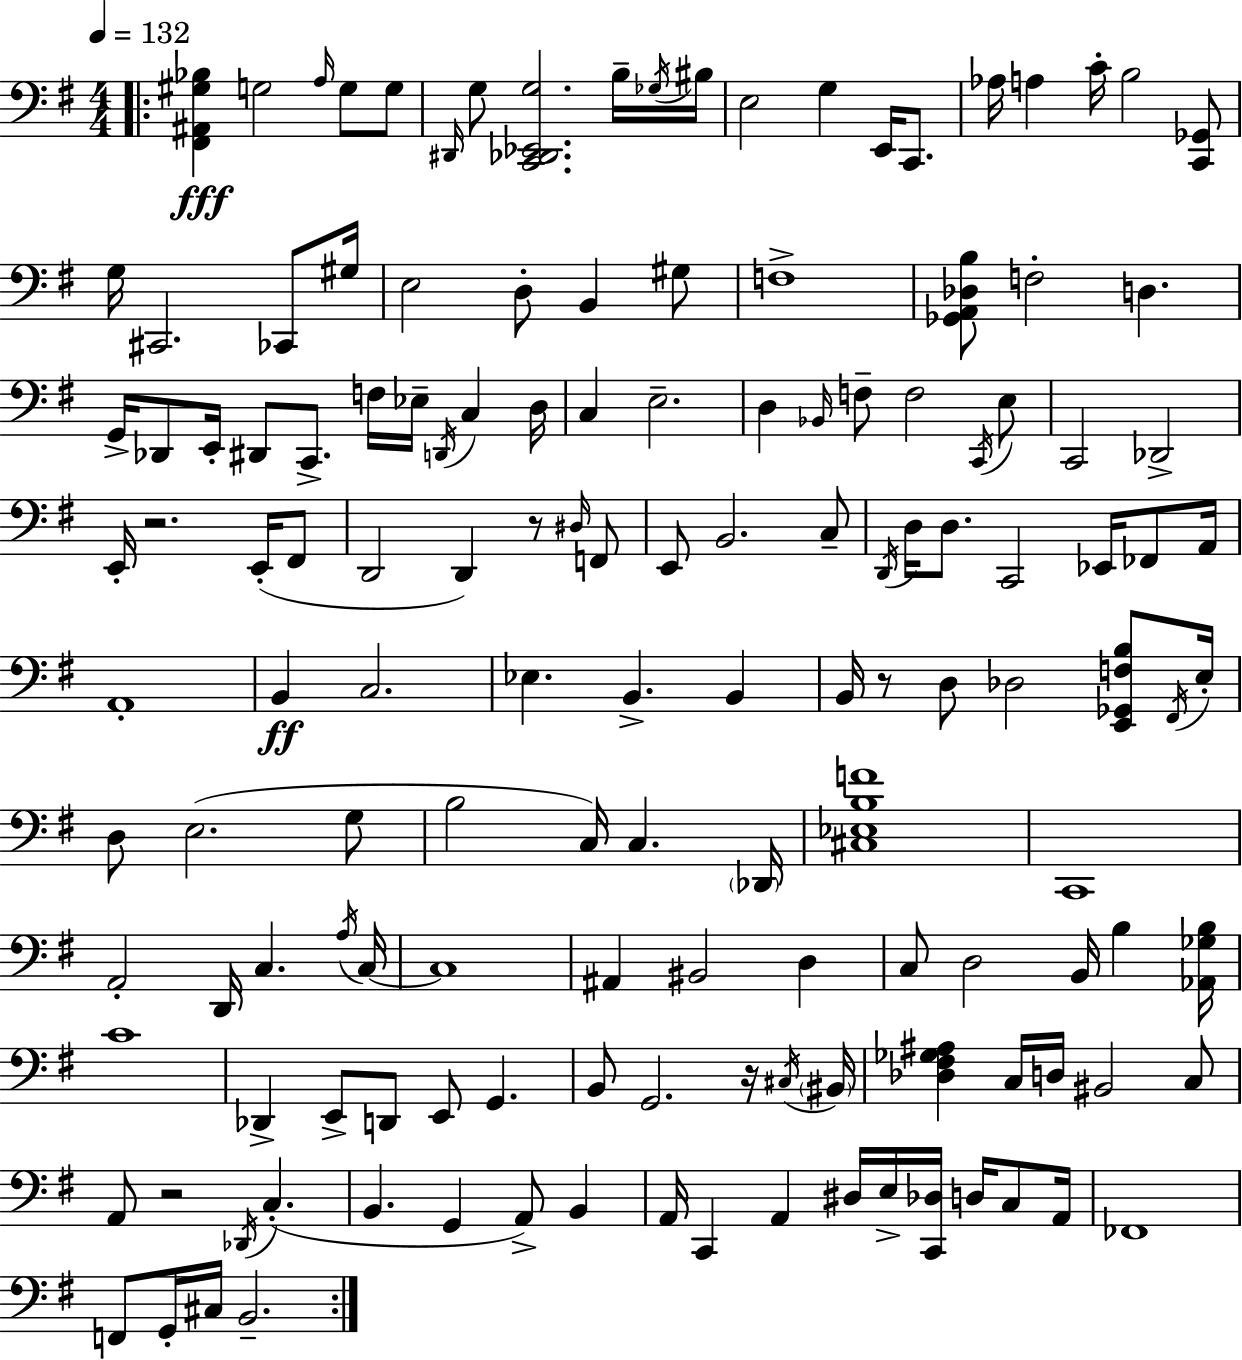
[F#2,A#2,G#3,Bb3]/q G3/h {A3/s} G3/e G3/e {D#2/s} G3/e [C2,Db2,Eb2,G3]/h. B3/s {Gb3/s} B#3/s E3/h G3/q E2/s C2/e. Ab3/s A3/q C4/s B3/h [C2,Gb2]/e G3/s C#2/h. Cb2/e G#3/s E3/h D3/e B2/q G#3/e F3/w [Gb2,A2,Db3,B3]/e F3/h D3/q. G2/s Db2/e E2/s D#2/e C2/e. F3/s Eb3/s {D2/s} C3/q D3/s C3/q E3/h. D3/q {Bb2/s} F3/e F3/h {C2/s} E3/e C2/h Db2/h E2/s R/h. E2/s F#2/e D2/h D2/q R/e {D#3/s} F2/e E2/e B2/h. C3/e {D2/s} D3/s D3/e. C2/h Eb2/s Fb2/e A2/s A2/w B2/q C3/h. Eb3/q. B2/q. B2/q B2/s R/e D3/e Db3/h [E2,Gb2,F3,B3]/e {F#2/s} E3/s D3/e E3/h. G3/e B3/h C3/s C3/q. Db2/s [C#3,Eb3,B3,F4]/w C2/w A2/h D2/s C3/q. {A3/s} C3/s C3/w A#2/q B#2/h D3/q C3/e D3/h B2/s B3/q [Ab2,Gb3,B3]/s C4/w Db2/q E2/e D2/e E2/e G2/q. B2/e G2/h. R/s {C#3/s} B#2/s [Db3,F#3,Gb3,A#3]/q C3/s D3/s B#2/h C3/e A2/e R/h {Db2/s} C3/q. B2/q. G2/q A2/e B2/q A2/s C2/q A2/q D#3/s E3/s [C2,Db3]/s D3/s C3/e A2/s Fb2/w F2/e G2/s C#3/s B2/h.